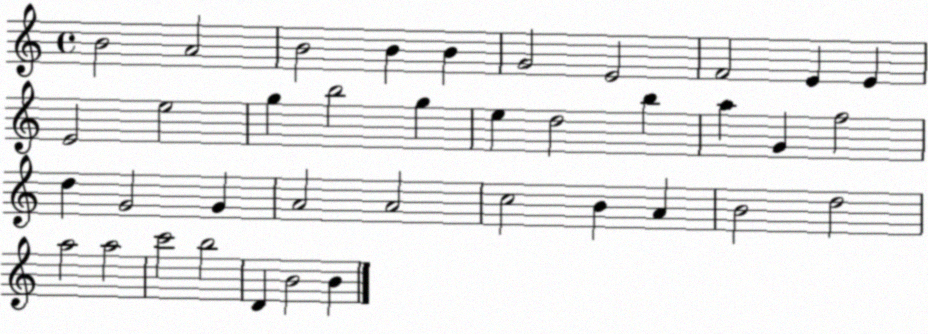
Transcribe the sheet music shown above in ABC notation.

X:1
T:
M:C
L:1/8
K:C
B4 A4 | B4 B2 B2 | G4 E4 | F4 E2 E2 |
E4 e4 | g2 b4 g2 | e2 d4 b2 | a2 G2 f4 |
d2 G4 G2 | A4 A4 | c4 B2 A2 | B4 d4 |
a4 a4 | c'4 b4 | D2 B4 B2 |]